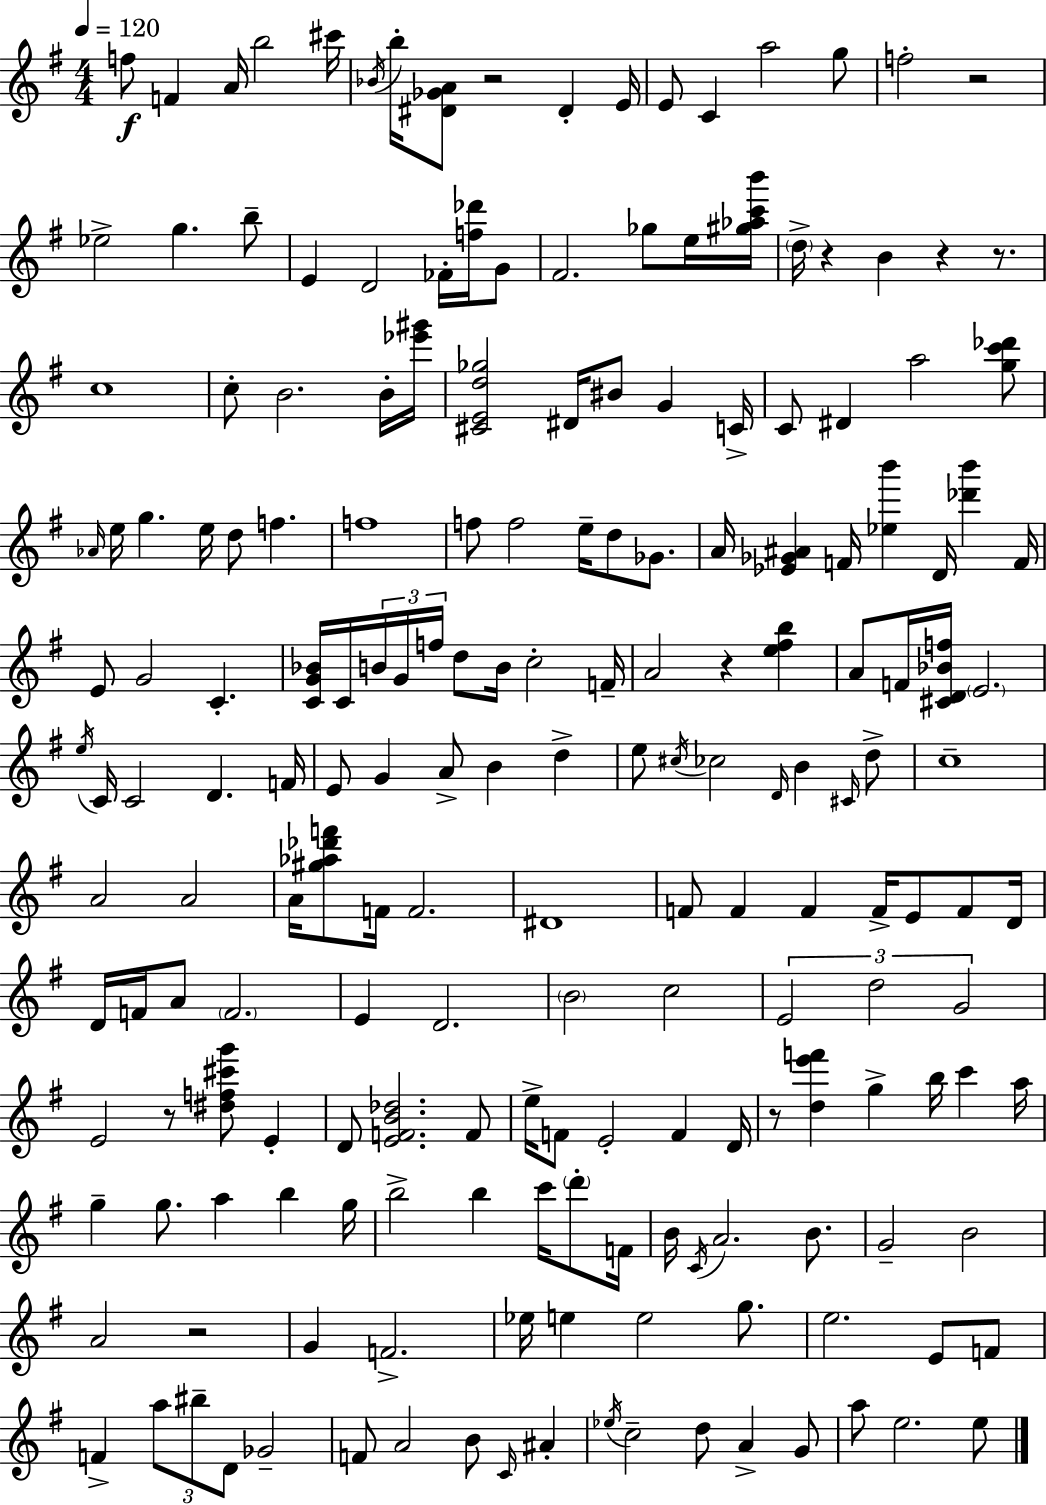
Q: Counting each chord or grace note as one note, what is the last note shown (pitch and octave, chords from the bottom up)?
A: E5